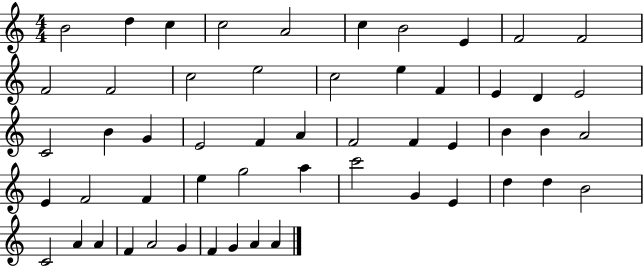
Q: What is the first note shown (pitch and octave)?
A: B4